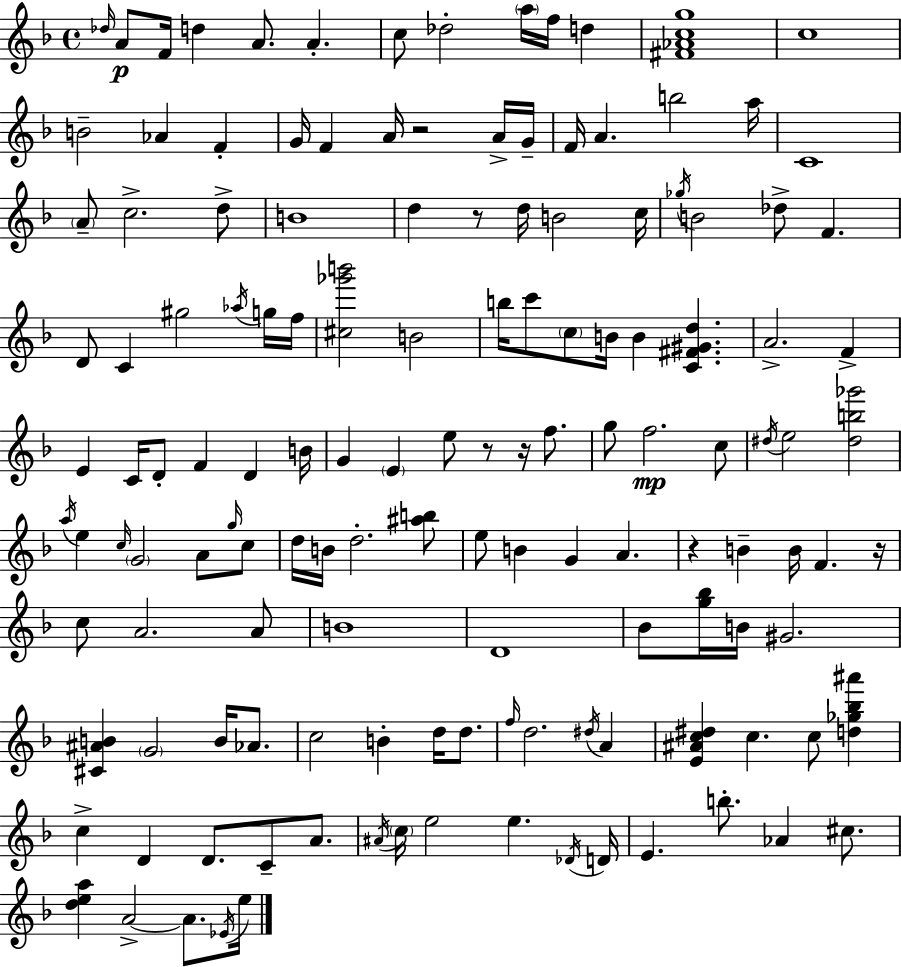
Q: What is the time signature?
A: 4/4